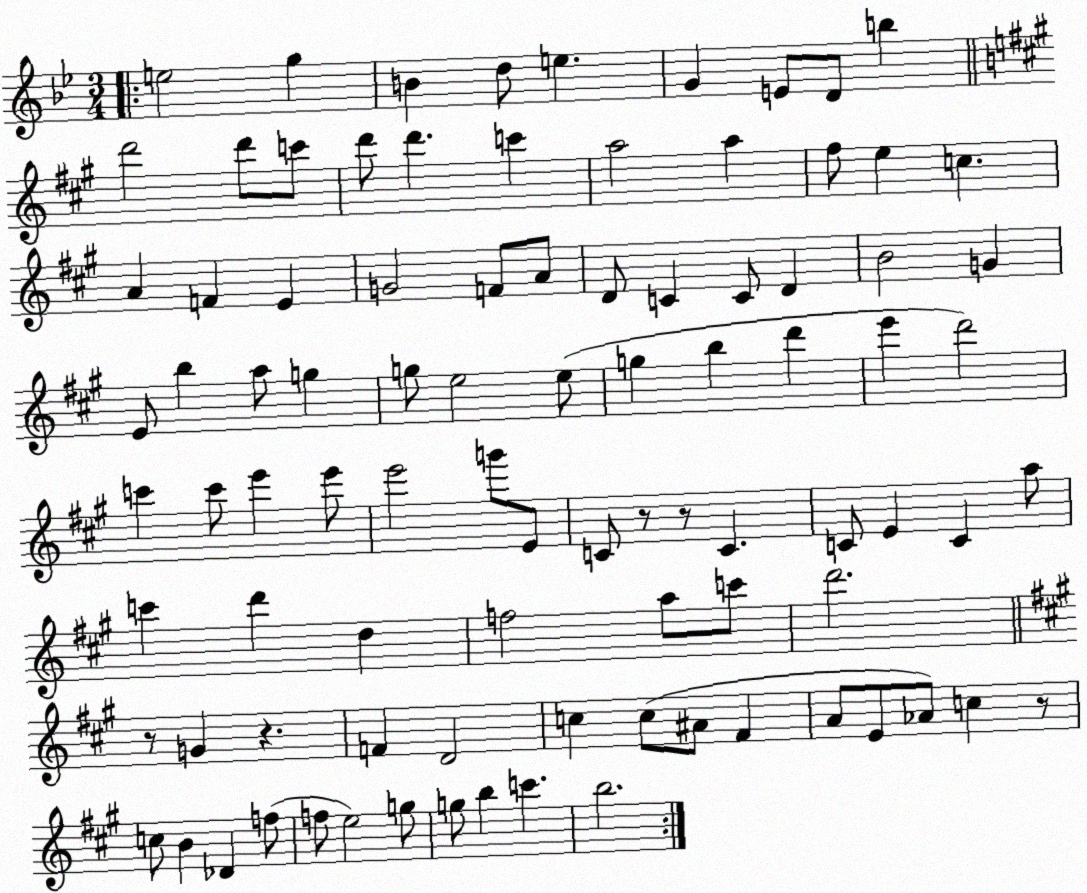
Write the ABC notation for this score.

X:1
T:
M:3/4
L:1/8
K:Bb
|: =e4 g2 | =B2 d =e3 | G2 =E D =b2 ||
K:A
d'4 d' =c' | d' d'3 =c'2 | a4 a2 | f e2 =c3 |
A2 =F2 E2 | =G4 =F A | D =C2 =C D2 | B4 =G2 |
E b2 a =g2 | =g e4 (e | =g2 b2 d'2 | e'2 d'4) |
=c'2 =c' e'2 e' | e'4 =g' E | =C z z =C3 | =C E2 =C2 a |
=c'2 d'2 d2 | =f4 a =c' | d'6 ||
K:A
z =G2 z3 | =F2 D4 | =c2 (=c ^A F2 | A E _A) =c2 z |
=c B2 _D2 (=f | =f e4) =g | =g b2 =c'3 | b6 :|